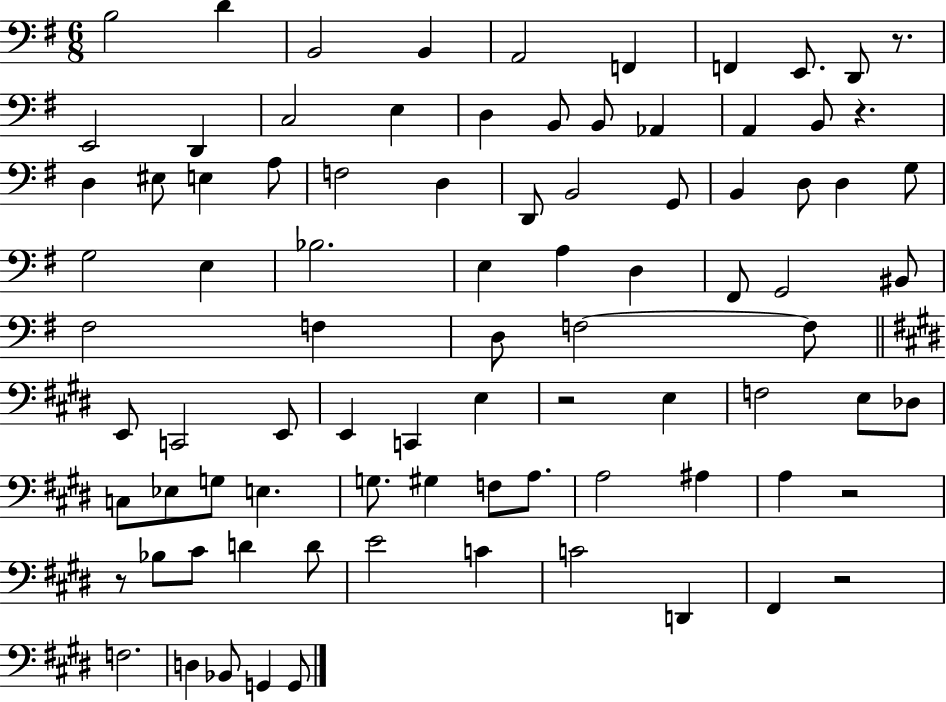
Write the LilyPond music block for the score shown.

{
  \clef bass
  \numericTimeSignature
  \time 6/8
  \key g \major
  b2 d'4 | b,2 b,4 | a,2 f,4 | f,4 e,8. d,8 r8. | \break e,2 d,4 | c2 e4 | d4 b,8 b,8 aes,4 | a,4 b,8 r4. | \break d4 eis8 e4 a8 | f2 d4 | d,8 b,2 g,8 | b,4 d8 d4 g8 | \break g2 e4 | bes2. | e4 a4 d4 | fis,8 g,2 bis,8 | \break fis2 f4 | d8 f2~ f8 | \bar "||" \break \key e \major e,8 c,2 e,8 | e,4 c,4 e4 | r2 e4 | f2 e8 des8 | \break c8 ees8 g8 e4. | g8. gis4 f8 a8. | a2 ais4 | a4 r2 | \break r8 bes8 cis'8 d'4 d'8 | e'2 c'4 | c'2 d,4 | fis,4 r2 | \break f2. | d4 bes,8 g,4 g,8 | \bar "|."
}